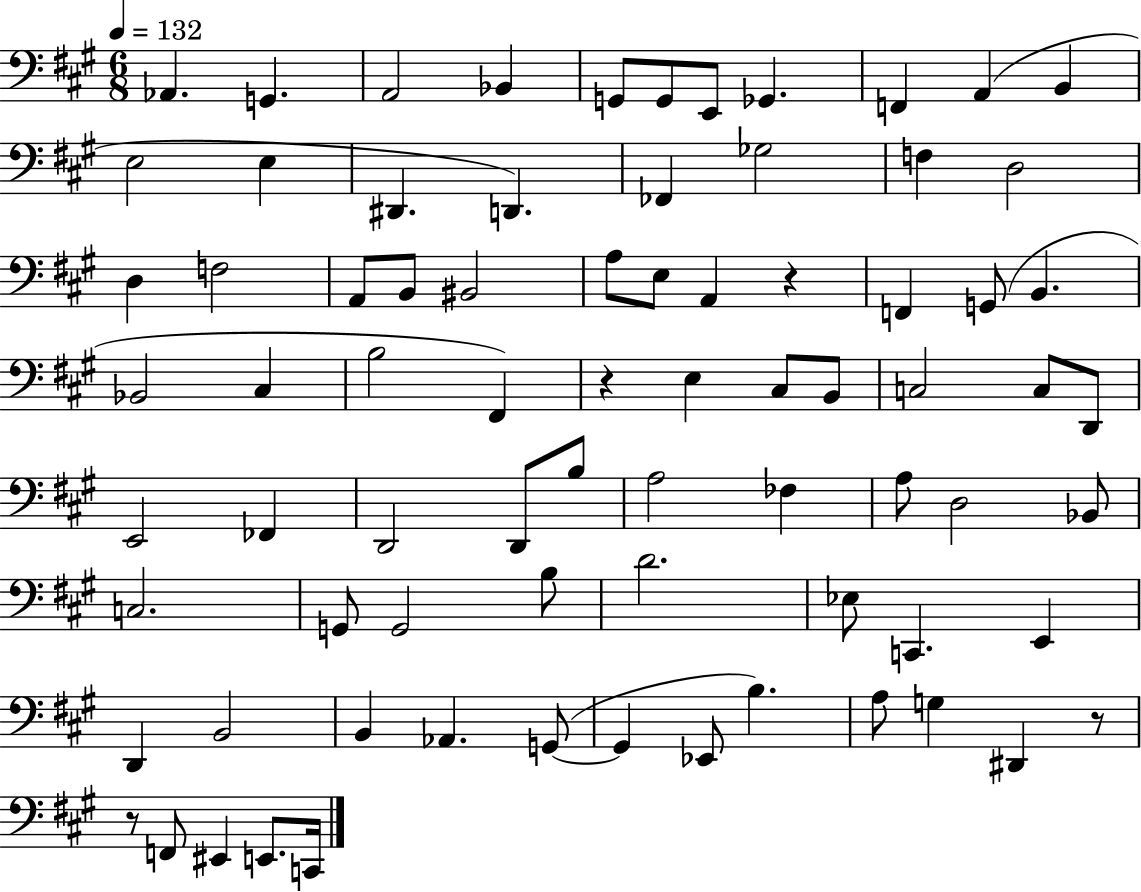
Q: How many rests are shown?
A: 4